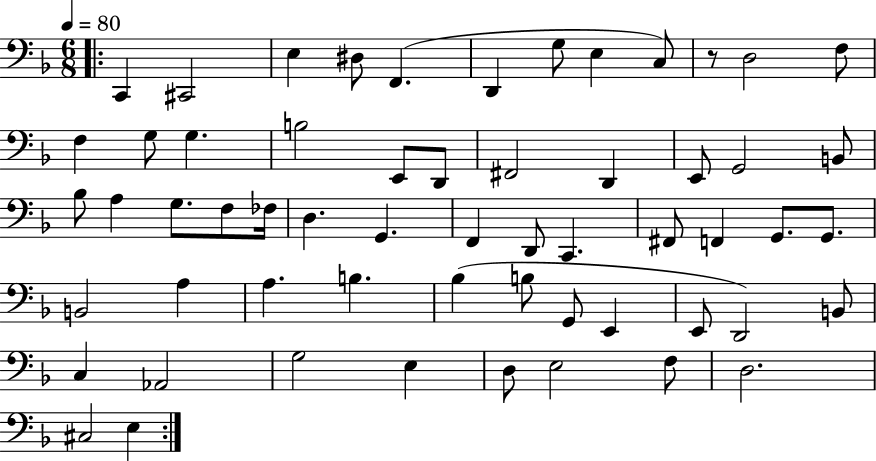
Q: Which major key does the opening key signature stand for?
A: F major